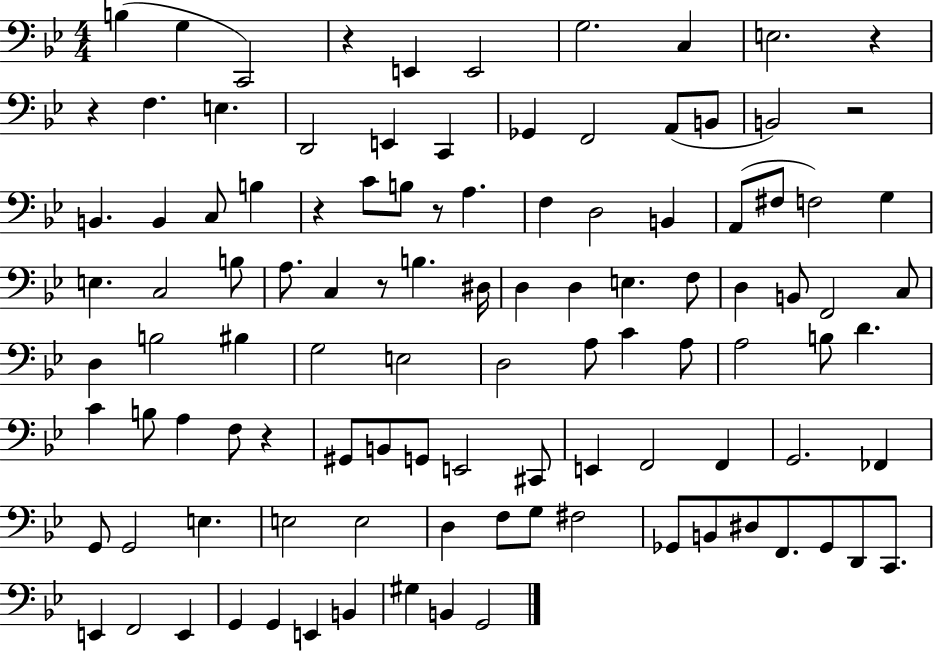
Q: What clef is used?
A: bass